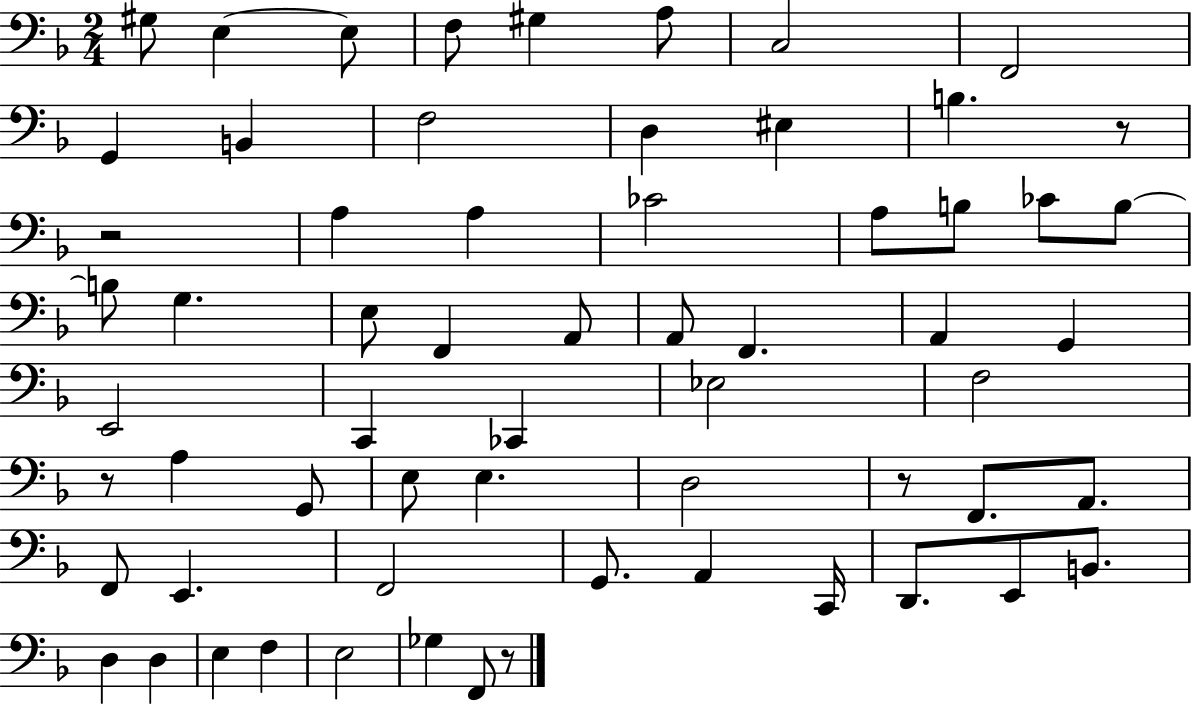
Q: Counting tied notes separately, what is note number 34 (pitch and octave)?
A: Eb3